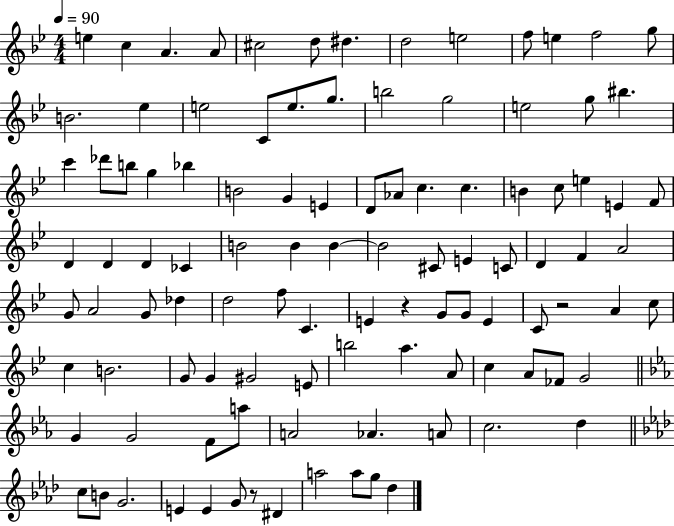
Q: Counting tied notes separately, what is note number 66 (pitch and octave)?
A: E4